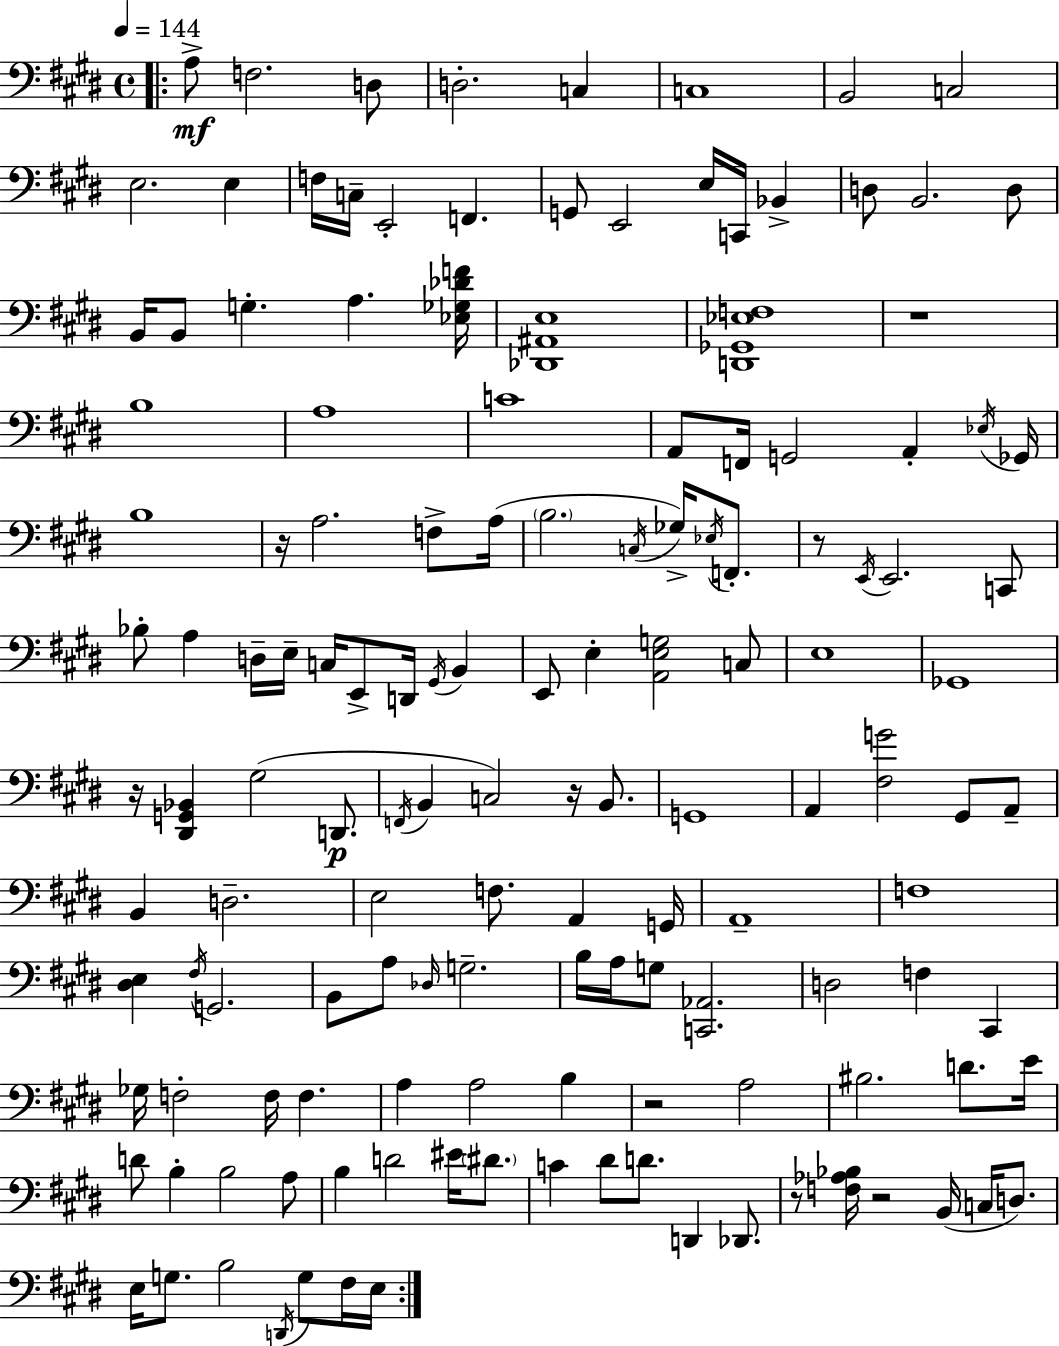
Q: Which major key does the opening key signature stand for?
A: E major